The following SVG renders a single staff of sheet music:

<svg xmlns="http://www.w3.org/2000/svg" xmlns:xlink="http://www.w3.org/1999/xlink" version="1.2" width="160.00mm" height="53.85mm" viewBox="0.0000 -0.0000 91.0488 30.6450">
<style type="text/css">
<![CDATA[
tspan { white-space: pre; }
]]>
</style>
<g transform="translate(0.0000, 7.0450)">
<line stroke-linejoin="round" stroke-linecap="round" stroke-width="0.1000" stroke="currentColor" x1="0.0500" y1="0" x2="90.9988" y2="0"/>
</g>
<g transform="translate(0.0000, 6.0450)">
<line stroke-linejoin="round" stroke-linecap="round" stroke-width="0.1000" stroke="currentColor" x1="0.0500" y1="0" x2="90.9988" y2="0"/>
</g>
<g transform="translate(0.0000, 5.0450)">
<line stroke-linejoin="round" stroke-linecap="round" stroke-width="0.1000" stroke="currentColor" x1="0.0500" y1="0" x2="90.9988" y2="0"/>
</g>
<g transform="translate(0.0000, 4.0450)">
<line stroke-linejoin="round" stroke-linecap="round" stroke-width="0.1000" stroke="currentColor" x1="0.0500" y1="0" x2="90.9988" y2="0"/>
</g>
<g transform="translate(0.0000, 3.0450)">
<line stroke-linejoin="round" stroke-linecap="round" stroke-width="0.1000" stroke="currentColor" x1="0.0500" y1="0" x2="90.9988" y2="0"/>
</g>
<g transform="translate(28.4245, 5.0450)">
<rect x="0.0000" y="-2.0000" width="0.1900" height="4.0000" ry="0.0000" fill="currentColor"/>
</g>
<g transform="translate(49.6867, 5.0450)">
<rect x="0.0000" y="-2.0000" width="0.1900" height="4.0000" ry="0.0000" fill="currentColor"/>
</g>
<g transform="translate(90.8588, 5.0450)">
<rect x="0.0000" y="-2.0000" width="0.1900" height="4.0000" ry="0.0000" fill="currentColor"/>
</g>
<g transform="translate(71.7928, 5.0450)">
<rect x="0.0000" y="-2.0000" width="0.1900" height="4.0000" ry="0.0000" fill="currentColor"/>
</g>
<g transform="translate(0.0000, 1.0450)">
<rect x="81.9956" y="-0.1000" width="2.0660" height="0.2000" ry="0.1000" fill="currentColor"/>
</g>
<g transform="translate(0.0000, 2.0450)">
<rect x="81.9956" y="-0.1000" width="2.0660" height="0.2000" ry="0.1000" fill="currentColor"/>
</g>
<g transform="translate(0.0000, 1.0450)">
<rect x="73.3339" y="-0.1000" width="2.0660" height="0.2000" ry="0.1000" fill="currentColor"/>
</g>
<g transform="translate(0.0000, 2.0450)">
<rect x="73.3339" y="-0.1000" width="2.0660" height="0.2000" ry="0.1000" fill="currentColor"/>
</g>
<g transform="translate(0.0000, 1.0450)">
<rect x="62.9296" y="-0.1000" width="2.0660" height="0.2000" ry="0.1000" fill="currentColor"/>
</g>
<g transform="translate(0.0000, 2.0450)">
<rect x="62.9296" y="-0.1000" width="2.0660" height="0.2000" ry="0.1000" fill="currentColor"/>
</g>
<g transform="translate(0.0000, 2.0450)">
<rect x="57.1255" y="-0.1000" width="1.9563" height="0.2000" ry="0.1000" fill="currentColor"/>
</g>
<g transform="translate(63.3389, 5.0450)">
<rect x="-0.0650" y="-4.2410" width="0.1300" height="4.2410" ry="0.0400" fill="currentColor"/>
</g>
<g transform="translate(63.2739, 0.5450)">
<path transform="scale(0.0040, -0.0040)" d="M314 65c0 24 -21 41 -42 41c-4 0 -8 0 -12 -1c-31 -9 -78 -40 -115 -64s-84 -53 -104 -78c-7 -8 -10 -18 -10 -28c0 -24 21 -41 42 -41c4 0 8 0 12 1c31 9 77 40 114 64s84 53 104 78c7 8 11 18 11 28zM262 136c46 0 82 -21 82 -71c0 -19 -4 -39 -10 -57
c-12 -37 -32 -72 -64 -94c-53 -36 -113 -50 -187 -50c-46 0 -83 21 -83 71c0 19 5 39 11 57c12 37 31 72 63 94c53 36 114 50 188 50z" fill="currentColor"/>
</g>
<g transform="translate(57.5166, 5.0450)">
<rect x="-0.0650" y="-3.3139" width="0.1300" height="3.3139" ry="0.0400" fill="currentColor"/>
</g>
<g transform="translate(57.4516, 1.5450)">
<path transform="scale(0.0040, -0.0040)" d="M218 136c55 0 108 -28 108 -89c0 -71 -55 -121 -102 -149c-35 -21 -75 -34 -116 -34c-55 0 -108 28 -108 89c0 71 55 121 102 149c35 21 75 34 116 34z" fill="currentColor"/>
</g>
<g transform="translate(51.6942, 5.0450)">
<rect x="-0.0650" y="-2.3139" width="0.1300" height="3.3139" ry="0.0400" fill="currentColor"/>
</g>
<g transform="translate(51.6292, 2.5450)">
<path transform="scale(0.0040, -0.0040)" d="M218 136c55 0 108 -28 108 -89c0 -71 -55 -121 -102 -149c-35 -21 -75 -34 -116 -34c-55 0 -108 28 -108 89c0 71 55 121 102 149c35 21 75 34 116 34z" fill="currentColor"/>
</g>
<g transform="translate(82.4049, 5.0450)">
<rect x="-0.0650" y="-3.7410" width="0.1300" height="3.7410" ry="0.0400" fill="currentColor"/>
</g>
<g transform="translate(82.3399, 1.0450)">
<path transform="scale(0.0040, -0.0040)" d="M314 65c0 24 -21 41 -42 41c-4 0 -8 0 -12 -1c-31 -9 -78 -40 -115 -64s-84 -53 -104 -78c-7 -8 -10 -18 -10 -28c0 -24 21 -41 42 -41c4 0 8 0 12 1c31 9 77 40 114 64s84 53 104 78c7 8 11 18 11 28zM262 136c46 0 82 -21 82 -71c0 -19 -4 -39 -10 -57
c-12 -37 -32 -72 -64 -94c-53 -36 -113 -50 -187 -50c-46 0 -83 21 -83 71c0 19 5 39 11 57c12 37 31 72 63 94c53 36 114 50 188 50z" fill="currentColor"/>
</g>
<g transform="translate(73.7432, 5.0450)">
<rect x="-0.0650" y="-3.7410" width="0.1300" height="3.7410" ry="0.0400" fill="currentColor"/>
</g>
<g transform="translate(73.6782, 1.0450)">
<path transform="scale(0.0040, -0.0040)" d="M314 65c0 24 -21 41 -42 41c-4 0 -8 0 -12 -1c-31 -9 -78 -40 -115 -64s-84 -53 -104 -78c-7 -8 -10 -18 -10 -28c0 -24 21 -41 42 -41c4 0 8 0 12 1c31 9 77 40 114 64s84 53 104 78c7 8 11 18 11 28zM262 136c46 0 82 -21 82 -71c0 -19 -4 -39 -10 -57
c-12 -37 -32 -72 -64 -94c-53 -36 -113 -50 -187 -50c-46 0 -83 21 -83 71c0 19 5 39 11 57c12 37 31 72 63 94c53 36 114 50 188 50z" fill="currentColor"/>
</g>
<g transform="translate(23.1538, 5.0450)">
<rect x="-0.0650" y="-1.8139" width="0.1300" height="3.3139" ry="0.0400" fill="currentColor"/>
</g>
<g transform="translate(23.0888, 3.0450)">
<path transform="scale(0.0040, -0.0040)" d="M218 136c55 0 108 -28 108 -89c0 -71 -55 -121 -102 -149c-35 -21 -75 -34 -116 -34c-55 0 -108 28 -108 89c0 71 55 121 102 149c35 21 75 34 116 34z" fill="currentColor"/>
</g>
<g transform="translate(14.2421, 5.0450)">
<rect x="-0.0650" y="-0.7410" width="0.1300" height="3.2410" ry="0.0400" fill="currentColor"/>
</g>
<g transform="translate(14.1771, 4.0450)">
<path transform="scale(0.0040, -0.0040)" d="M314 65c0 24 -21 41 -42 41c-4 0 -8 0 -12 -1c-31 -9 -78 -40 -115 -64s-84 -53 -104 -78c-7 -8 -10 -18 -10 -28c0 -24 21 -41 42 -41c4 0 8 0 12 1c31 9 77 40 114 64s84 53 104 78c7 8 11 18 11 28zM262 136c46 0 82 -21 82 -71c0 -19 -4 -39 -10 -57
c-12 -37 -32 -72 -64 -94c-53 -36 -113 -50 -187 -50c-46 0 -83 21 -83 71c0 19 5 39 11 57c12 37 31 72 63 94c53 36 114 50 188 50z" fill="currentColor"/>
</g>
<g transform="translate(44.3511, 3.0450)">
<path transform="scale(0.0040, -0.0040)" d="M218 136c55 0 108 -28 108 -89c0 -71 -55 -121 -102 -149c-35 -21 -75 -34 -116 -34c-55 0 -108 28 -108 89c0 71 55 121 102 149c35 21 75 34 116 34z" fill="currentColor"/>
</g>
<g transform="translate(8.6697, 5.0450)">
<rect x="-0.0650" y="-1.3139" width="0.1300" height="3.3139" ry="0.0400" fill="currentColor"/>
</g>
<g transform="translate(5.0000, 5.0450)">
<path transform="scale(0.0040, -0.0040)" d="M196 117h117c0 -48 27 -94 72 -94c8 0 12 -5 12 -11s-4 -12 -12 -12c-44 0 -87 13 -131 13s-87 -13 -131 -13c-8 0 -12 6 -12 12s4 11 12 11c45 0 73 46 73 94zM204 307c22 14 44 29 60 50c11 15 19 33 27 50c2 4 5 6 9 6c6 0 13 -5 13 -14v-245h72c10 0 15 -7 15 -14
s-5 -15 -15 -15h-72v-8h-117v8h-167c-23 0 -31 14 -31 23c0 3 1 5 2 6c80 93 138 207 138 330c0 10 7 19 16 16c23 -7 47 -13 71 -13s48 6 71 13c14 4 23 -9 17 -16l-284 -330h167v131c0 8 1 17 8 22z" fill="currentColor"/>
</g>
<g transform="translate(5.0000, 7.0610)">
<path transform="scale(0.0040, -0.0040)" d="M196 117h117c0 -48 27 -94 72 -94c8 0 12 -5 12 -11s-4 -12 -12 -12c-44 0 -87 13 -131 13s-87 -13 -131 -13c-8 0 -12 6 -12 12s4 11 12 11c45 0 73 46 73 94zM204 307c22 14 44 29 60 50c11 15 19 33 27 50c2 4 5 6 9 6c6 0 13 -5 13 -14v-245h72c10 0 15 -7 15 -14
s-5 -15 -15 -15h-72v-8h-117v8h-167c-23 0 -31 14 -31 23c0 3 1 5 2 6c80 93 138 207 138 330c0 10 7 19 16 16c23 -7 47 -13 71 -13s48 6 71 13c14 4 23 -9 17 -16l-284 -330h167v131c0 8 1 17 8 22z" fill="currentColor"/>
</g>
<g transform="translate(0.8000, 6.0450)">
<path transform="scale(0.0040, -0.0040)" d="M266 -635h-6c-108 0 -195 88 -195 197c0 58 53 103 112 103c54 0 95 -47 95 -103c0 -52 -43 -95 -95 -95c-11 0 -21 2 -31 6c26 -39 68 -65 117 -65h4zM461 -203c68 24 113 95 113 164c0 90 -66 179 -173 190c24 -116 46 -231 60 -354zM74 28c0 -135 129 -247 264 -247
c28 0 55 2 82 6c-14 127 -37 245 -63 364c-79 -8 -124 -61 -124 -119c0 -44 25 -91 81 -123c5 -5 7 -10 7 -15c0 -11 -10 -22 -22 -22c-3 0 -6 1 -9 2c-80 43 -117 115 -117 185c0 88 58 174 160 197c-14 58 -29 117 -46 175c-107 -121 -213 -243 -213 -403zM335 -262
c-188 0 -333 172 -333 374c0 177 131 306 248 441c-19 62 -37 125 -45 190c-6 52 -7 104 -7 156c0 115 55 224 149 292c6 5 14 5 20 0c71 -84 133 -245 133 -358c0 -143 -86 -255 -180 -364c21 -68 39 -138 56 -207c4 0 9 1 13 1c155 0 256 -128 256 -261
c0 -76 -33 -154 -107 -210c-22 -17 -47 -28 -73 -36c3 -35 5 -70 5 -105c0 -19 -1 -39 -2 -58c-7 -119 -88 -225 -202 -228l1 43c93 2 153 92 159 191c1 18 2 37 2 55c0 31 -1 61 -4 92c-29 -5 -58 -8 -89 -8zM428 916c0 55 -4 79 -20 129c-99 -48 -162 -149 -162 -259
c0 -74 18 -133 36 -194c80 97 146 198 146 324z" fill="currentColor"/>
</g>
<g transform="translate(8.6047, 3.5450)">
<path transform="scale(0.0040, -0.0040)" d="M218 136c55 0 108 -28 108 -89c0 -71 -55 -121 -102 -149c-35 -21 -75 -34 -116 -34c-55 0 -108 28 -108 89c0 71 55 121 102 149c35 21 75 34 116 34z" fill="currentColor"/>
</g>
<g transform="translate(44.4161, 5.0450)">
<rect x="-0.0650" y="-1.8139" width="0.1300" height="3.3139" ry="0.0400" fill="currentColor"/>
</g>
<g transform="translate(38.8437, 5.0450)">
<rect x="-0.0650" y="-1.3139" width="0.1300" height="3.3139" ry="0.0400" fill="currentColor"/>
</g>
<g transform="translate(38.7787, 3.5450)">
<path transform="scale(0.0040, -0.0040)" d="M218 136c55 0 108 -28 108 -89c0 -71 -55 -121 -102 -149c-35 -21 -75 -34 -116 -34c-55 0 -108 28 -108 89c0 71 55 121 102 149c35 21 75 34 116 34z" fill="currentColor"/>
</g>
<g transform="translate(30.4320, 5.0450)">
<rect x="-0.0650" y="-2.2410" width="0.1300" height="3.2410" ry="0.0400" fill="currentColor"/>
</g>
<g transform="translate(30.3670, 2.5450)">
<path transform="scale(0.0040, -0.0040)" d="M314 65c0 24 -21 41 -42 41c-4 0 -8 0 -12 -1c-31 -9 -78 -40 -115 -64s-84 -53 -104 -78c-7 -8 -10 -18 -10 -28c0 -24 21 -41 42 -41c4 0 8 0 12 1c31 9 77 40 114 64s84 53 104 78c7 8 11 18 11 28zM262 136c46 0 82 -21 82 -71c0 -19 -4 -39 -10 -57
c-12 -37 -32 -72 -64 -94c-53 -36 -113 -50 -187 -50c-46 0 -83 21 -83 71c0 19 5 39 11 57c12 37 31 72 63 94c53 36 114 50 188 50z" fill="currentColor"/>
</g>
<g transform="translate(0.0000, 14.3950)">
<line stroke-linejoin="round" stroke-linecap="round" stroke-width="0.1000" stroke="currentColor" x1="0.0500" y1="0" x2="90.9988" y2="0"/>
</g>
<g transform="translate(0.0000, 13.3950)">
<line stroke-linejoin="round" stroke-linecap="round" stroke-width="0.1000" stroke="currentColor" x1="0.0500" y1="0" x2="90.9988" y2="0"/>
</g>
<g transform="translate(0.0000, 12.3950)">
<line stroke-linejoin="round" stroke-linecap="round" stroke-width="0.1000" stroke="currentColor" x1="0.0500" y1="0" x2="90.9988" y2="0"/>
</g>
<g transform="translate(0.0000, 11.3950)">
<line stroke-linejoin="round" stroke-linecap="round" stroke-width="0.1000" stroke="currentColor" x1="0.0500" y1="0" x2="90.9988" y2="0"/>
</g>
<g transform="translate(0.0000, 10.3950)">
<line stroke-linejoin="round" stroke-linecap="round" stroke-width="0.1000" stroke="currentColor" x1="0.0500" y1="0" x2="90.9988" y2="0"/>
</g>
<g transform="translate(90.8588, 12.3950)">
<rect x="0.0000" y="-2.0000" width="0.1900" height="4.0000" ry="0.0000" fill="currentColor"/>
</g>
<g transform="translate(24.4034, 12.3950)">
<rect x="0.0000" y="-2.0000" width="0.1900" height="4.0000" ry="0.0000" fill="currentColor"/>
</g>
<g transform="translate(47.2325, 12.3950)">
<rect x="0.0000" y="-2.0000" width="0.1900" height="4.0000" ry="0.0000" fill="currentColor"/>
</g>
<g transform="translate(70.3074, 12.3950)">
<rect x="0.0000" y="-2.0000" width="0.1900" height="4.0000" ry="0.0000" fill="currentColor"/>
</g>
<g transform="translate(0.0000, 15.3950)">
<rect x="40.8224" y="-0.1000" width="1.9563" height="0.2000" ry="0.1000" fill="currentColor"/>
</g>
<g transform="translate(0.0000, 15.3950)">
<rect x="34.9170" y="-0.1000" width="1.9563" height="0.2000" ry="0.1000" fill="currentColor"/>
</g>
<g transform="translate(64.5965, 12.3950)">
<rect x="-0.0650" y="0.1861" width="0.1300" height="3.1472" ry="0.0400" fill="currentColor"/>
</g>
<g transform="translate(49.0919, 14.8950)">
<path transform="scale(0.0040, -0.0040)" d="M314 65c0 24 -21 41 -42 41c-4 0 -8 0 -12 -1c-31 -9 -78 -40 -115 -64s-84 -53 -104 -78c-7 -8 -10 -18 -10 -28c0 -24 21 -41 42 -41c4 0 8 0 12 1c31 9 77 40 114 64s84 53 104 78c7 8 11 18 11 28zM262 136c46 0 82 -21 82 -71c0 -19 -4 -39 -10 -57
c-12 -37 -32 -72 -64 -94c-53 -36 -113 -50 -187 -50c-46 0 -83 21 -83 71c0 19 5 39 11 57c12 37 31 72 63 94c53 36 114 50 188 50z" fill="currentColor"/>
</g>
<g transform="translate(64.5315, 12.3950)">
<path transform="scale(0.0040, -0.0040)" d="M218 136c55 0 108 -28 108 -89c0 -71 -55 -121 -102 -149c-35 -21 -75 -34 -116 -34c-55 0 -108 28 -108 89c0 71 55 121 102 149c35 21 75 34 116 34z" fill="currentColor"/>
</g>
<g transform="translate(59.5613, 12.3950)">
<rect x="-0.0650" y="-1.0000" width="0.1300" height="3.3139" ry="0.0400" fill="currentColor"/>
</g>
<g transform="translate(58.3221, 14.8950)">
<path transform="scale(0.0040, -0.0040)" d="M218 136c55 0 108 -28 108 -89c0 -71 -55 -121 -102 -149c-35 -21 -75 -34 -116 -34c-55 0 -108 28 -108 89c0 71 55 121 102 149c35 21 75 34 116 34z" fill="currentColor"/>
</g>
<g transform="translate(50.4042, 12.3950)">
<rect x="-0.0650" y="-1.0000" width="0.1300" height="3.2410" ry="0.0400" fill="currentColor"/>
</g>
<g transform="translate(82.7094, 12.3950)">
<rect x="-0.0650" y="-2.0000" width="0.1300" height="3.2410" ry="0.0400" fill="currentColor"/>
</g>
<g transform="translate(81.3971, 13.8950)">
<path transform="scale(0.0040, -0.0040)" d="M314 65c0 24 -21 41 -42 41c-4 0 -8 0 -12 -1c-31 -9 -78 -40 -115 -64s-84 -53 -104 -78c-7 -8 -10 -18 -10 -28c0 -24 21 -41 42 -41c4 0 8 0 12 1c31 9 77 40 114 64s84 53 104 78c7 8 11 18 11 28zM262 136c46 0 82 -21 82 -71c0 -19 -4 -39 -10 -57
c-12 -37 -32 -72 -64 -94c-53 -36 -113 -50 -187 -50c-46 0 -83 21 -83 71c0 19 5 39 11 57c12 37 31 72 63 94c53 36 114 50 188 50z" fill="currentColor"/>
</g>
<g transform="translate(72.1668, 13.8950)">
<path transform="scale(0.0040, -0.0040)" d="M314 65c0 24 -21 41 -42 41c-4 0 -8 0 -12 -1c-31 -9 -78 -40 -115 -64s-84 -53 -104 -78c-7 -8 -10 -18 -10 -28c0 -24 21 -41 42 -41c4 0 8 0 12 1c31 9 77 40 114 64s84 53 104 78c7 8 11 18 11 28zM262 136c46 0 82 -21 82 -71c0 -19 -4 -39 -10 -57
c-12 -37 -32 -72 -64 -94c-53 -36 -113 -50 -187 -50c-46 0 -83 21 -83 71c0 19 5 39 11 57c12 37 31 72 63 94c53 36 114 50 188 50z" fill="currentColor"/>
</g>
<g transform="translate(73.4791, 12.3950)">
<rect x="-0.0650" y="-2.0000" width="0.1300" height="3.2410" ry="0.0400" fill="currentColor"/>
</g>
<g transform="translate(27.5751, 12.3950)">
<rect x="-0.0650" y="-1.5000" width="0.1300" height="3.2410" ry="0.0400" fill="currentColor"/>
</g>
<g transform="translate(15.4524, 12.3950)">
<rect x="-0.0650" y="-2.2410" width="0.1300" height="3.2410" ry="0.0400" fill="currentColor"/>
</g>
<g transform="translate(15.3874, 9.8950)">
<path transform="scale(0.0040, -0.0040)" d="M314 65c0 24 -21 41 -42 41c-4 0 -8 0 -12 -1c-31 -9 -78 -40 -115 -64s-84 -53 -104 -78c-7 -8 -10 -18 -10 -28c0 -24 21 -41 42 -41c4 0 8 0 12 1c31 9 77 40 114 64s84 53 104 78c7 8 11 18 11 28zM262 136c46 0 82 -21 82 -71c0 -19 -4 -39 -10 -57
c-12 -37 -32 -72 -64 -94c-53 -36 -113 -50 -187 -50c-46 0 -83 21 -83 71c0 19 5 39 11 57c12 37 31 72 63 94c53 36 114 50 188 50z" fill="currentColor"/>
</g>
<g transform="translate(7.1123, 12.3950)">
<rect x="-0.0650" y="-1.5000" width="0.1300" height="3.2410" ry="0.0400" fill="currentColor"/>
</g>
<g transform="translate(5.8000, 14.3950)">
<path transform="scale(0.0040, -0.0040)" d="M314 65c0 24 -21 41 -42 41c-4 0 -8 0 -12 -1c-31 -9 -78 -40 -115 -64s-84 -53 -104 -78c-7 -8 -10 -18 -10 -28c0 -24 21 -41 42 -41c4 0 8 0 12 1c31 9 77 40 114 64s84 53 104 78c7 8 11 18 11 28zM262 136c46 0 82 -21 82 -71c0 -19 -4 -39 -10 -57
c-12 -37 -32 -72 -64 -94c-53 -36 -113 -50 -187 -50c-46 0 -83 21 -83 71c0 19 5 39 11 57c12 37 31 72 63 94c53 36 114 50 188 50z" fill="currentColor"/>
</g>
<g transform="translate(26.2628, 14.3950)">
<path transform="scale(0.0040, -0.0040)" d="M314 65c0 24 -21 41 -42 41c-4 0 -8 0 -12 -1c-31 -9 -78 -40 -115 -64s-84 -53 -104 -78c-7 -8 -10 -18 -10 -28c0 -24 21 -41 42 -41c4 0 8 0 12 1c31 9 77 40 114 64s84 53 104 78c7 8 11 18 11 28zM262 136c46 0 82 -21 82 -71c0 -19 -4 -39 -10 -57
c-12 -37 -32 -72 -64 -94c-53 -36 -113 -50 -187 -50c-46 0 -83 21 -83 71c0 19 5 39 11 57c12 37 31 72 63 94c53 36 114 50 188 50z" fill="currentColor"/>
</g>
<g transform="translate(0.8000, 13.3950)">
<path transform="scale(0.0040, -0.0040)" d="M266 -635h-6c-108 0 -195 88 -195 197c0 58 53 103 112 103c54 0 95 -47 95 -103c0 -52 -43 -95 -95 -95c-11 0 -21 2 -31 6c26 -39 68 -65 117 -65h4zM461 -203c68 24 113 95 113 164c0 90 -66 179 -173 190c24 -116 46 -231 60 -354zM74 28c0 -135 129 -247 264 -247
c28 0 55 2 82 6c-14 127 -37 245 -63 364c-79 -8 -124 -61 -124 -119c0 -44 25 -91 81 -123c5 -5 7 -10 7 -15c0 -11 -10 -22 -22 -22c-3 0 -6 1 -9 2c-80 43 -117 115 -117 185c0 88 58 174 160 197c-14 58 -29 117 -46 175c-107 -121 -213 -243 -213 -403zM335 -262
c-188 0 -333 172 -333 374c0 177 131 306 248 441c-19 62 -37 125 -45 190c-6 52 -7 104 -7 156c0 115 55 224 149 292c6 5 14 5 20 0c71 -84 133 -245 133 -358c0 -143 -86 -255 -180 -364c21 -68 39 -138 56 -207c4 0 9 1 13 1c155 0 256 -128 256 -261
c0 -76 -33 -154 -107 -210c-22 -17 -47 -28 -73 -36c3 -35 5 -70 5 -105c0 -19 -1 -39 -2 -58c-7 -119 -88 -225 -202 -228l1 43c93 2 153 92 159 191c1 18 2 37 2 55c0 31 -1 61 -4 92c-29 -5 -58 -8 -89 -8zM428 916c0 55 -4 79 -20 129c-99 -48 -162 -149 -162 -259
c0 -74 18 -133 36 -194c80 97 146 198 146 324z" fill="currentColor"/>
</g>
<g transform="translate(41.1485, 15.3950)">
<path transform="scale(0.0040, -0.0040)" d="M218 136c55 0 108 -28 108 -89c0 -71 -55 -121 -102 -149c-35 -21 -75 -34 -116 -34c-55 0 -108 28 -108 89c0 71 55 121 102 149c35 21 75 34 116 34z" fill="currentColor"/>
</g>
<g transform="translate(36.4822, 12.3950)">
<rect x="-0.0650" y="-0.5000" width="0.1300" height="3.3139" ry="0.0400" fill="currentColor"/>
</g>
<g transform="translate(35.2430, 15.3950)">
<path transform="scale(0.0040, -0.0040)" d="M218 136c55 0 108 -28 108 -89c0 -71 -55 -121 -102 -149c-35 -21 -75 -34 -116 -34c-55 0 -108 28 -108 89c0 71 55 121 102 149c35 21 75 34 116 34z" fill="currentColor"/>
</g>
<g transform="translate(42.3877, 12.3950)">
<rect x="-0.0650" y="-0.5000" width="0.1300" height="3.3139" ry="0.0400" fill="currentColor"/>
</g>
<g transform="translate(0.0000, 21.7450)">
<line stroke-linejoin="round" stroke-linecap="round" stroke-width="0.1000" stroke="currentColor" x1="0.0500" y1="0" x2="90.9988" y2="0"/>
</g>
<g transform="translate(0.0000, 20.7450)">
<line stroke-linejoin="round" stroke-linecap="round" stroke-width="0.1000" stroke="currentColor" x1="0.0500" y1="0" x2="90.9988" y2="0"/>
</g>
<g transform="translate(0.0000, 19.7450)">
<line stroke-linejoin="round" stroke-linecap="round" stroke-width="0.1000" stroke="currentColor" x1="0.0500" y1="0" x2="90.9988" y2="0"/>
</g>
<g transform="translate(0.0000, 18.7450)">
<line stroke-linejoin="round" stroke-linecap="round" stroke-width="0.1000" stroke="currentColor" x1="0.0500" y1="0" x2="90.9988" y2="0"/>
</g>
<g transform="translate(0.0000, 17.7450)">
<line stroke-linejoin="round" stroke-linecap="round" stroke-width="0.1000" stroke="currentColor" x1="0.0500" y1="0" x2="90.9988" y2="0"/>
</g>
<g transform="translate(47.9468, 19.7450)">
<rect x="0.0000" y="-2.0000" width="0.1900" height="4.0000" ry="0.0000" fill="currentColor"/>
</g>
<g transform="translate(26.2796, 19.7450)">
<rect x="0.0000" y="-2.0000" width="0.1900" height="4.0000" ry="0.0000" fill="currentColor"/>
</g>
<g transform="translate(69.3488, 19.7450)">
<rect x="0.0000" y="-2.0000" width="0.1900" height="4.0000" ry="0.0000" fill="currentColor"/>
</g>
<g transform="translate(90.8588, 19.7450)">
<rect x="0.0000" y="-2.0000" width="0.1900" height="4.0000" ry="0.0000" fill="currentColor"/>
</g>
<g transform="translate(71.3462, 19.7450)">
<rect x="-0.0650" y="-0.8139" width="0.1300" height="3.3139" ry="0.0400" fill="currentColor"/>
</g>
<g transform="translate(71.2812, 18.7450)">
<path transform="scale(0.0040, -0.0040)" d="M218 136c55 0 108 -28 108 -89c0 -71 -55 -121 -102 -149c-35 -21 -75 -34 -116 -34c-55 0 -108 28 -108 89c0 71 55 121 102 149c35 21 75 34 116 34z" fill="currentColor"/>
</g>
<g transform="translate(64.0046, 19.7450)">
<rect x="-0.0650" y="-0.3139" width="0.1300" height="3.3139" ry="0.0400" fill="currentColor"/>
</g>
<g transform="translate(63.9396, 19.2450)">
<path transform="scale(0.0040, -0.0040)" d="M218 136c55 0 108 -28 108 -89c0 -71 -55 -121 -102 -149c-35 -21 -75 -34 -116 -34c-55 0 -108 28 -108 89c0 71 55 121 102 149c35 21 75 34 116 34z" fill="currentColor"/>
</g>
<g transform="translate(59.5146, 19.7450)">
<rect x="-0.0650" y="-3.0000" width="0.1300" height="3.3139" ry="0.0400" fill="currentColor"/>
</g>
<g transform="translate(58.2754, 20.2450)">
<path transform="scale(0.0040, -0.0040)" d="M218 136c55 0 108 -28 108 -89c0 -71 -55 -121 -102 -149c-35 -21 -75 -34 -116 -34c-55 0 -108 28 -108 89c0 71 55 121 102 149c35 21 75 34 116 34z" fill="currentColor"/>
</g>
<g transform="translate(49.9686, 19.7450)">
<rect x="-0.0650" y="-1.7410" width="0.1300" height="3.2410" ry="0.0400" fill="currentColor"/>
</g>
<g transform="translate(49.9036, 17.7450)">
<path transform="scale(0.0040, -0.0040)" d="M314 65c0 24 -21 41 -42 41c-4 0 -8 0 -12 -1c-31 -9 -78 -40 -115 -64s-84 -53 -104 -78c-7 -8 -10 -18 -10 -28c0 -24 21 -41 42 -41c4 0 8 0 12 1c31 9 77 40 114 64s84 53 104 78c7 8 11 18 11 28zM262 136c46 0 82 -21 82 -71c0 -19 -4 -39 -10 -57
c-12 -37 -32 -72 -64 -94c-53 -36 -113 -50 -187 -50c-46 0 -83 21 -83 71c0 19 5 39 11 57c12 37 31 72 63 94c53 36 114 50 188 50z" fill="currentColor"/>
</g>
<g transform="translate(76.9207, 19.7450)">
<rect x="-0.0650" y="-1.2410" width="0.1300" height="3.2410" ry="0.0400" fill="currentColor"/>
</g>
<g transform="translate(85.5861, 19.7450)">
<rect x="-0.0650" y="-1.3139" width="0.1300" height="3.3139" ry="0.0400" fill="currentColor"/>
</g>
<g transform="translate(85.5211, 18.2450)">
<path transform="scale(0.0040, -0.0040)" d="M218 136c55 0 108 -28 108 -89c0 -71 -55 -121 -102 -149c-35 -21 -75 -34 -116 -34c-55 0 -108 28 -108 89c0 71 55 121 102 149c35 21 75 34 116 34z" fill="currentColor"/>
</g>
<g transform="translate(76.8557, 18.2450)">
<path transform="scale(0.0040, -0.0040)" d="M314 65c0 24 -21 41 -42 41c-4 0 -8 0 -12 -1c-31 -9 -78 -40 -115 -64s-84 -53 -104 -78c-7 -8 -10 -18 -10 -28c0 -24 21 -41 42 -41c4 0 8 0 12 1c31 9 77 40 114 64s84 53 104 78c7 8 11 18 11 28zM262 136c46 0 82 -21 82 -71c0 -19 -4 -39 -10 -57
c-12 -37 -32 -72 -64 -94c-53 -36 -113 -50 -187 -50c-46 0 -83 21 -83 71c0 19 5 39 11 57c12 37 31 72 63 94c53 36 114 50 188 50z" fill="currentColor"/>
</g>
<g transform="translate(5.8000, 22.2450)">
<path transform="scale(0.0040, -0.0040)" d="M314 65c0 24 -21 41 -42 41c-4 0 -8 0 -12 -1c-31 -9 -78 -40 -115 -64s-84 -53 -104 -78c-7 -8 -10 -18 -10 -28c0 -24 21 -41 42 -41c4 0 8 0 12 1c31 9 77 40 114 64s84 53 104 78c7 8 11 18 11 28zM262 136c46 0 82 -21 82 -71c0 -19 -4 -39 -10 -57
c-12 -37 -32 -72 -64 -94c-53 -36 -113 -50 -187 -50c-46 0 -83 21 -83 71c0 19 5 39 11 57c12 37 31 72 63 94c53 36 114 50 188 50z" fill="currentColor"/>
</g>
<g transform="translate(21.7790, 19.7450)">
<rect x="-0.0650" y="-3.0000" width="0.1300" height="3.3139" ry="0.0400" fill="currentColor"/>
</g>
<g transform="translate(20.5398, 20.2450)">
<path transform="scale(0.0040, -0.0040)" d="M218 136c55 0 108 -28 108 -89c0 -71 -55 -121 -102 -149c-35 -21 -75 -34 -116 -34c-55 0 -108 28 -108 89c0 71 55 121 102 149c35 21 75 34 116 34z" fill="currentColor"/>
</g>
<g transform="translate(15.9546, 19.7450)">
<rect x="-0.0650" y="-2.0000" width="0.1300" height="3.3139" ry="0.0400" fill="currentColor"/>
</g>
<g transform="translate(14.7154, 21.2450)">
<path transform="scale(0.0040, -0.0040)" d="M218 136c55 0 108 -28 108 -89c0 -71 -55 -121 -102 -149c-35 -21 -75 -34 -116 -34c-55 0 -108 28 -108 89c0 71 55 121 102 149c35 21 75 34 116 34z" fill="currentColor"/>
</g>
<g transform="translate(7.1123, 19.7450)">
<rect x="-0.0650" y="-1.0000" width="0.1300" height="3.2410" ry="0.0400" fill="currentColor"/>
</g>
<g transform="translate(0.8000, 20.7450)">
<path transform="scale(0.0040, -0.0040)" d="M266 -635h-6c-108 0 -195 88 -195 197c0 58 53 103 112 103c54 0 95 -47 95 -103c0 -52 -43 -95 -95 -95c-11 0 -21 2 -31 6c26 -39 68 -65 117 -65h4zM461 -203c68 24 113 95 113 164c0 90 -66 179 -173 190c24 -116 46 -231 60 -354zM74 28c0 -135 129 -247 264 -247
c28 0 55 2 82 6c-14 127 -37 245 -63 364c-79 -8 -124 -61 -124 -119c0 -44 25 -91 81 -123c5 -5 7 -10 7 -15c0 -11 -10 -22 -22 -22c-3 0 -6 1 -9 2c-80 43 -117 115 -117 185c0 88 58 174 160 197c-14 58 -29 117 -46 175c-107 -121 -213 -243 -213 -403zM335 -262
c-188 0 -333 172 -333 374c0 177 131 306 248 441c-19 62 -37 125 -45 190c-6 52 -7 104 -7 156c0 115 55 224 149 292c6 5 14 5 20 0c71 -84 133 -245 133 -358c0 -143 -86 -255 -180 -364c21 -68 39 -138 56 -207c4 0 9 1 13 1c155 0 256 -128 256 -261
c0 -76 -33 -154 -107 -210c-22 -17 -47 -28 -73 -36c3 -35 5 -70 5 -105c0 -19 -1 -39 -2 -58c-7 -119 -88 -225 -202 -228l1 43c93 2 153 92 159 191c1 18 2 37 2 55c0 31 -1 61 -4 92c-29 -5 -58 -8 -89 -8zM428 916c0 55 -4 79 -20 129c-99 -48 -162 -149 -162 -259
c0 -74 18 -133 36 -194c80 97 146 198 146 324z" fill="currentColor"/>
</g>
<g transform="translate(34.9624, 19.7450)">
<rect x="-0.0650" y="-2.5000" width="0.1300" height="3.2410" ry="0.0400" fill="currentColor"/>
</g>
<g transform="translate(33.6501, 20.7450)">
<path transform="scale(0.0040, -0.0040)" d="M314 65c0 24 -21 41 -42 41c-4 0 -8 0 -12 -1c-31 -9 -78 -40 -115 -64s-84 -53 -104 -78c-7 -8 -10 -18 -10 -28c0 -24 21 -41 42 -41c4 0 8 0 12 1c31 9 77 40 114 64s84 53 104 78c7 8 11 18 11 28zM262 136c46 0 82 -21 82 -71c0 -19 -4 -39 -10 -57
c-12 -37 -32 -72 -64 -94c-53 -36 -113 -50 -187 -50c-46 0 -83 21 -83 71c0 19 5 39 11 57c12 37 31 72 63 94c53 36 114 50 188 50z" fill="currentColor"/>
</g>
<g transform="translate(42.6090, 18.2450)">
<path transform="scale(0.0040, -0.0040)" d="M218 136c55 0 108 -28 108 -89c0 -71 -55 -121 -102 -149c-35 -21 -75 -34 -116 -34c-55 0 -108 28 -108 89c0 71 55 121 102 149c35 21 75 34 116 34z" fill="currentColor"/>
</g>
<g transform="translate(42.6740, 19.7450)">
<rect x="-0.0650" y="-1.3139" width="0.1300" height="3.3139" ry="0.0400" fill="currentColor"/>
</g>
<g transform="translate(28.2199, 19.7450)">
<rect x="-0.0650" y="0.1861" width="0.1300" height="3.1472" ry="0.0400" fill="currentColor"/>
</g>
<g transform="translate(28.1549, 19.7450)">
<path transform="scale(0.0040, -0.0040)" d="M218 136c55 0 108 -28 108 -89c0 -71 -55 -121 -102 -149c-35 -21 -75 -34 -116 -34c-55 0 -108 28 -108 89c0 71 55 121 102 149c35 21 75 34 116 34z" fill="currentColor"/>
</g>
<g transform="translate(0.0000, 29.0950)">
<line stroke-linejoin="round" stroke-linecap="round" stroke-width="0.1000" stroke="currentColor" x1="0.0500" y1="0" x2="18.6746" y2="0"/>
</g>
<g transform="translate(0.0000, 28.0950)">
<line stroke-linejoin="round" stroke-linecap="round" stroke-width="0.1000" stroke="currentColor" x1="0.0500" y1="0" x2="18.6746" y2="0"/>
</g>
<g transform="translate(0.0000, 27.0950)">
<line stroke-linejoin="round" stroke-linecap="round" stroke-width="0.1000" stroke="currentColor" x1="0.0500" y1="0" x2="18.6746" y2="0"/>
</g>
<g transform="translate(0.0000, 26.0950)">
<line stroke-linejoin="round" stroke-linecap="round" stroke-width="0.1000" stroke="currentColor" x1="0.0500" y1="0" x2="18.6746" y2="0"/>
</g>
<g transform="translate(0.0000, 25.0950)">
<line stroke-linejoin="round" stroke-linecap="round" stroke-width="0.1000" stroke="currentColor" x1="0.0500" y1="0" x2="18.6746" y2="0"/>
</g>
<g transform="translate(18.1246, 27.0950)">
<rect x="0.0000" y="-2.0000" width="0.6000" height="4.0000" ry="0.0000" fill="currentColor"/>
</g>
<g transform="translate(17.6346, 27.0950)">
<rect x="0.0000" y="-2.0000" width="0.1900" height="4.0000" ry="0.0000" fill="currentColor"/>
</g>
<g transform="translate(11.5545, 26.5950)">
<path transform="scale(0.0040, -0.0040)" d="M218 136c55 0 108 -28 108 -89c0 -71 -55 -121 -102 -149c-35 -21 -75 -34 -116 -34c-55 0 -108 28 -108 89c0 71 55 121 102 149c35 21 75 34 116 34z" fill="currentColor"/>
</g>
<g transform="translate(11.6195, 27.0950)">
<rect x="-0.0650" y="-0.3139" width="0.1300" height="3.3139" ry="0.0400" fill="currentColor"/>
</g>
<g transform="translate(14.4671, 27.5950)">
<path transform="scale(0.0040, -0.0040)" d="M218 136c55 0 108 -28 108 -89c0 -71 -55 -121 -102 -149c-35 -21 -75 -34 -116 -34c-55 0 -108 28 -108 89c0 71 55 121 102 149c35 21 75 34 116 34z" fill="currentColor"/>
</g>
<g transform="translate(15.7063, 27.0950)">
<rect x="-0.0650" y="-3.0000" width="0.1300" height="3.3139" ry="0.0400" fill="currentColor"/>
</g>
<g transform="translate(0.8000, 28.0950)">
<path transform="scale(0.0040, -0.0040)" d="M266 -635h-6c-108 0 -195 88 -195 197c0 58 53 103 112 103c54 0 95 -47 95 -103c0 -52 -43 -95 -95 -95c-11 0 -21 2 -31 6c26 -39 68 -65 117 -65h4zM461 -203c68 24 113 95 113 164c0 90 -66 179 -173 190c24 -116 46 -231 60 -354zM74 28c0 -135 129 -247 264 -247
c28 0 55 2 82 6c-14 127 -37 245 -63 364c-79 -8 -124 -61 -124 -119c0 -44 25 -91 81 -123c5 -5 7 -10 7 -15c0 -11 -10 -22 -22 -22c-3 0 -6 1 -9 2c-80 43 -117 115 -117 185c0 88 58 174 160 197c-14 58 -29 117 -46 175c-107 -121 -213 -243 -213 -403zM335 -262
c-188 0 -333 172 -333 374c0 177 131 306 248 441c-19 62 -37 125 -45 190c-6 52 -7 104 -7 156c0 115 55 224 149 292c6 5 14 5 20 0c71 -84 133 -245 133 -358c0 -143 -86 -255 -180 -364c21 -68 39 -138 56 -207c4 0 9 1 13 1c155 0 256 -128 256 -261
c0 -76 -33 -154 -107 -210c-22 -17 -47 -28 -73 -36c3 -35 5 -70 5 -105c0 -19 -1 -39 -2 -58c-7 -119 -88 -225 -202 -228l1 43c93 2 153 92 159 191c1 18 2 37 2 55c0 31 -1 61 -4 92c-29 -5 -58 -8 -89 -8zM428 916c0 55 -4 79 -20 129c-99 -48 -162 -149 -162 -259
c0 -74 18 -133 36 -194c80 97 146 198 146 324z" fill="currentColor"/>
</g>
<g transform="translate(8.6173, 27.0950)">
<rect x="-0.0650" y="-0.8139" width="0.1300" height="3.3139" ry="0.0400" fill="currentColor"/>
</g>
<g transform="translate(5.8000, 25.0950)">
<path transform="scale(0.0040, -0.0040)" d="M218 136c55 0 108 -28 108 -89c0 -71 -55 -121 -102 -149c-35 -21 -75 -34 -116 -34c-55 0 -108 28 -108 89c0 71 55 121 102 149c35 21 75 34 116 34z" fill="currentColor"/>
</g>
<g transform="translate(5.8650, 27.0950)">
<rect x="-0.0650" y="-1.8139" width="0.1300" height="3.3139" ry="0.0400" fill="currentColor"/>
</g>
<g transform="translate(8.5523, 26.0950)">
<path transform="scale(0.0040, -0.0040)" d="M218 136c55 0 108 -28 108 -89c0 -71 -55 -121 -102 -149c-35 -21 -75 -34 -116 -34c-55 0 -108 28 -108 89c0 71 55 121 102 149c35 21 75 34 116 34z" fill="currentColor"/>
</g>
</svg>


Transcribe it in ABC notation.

X:1
T:
M:4/4
L:1/8
K:C
e2 d4 f2 | g4 e2 f2 | g2 b2 d'4 | c'4 c'4 |
E4 g4 | E4 C2 C2 | D4 D2 B2 | F4 F4 |
D4 F2 A2 | B2 G4 e2 | f4 A2 c2 | d2 e4 e2 |
f2 d2 c2 A2 |]